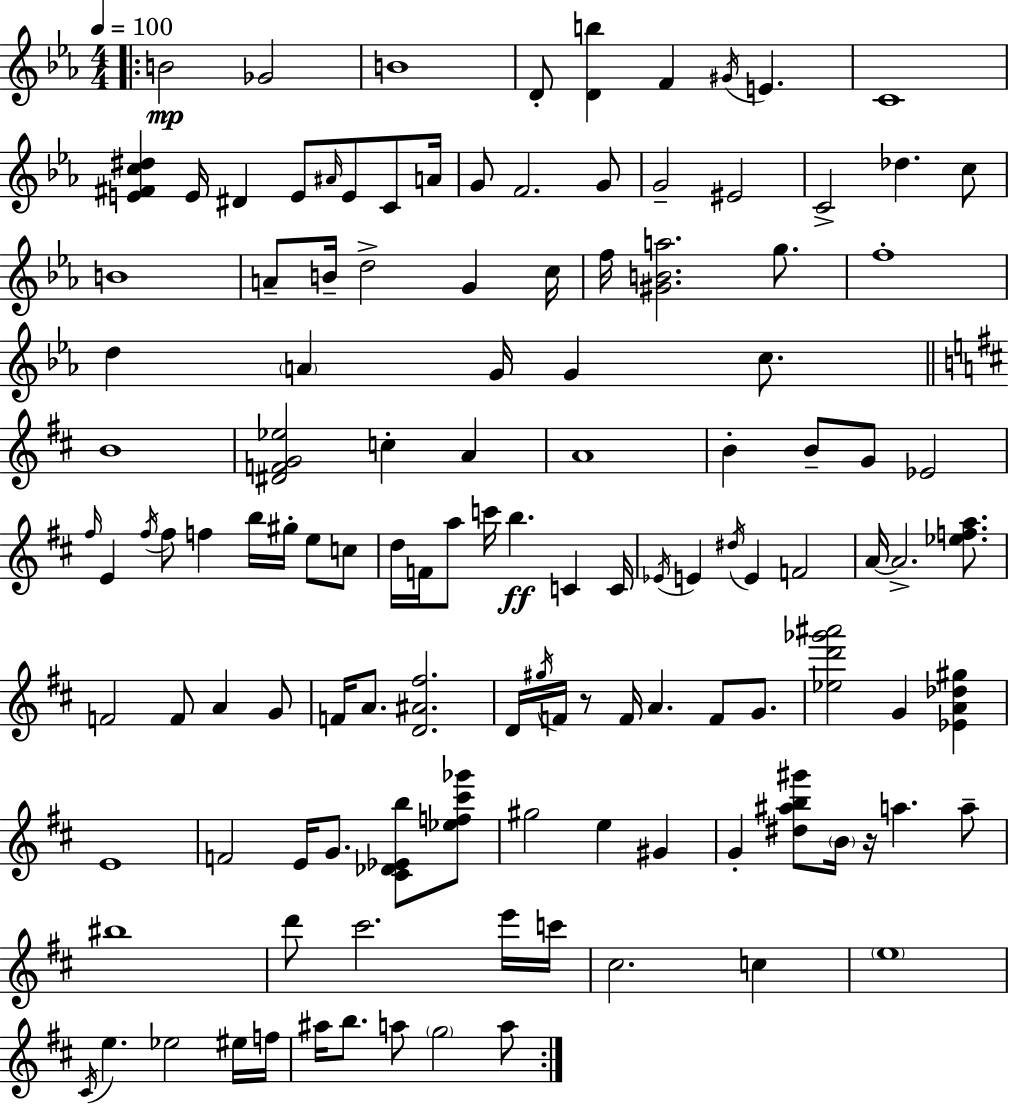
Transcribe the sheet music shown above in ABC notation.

X:1
T:
M:4/4
L:1/8
Q:1/4=100
K:Eb
|: !mp!=B4 _G4 | =B8 | .D [D=b]2 F2 {/^G/2} =E3 | C8 |
[=E^Fc^d]2 =E/2 ^D2 =E {^A/2} =E C =A/2 | G F6 G | !tenuto!G4 ^E4 | !accent!C4 _d3 c |
=B8 | !tenuto!=A !tenuto!=B/2 !accent!d4 G2 c/2 | f/2 [^G=B=a]6 =g3/2 | .f8 |
d2 =A2 G/2 G2 c3/2 ||
K:D
B8 | [^D=FG_e]4 .=c2 A2 | A8 | .B2 !tenuto!B G _E4 |
{f/2} E2 {/f/2} f =f2 b/2 .^g/2 e =c | d/2 =F/2 a =c'/2 !ff!b3 =C2 =C/2 | {/_E/2} =E2 {/^d/2} =E2 =F4 | A/2- !accent!A6 [_e=fa]3/2 |
=F4 =F A2 G | =F/2 A3/2 [D^A^f]6 | D/2 {/^g/2} =F/2 z =F/2 A3 =F =G3/2 | [_ed'_g'^a']4 =G2 [_E=A_d^g]2 |
E8 | =F4 E/2 G3/2 [C_D_Eb] [_e=fc'_g'] | ^g4 e2 ^G2 | .G2 [^d^ab^g'] B/2 z/2 =a3 !tenuto!=a |
^b8 | d' c'6 e'/2 =c'/2 | c6 =c2 | e8 |
{/C/2} e3 _e4 ^e/2 =f/2 | ^a/2 b3/2 =a g4 =a :|